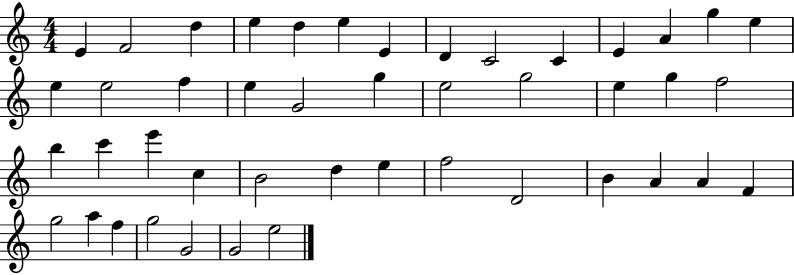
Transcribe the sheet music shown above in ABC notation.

X:1
T:
M:4/4
L:1/8
K:C
E2 F4 d2 | e2 d2 e2 E2 | D2 C4 C2 | E2 A2 g2 e2 |
e2 e4 f2 | e2 G4 g2 | e4 g4 | e2 g2 f4 |
b2 c'2 e'2 c2 | B4 d2 e2 | f4 D4 | B2 A2 A2 F2 |
g4 a2 f2 | g4 G4 | G4 e4 |]